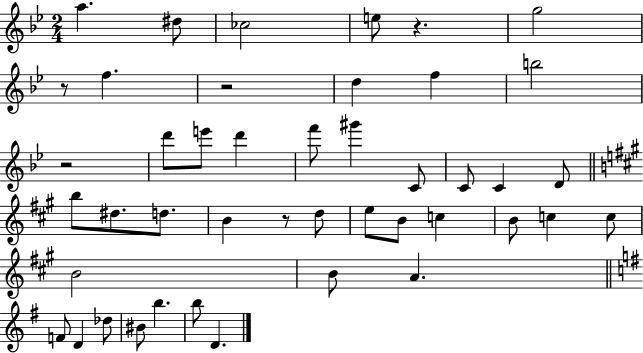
A5/q. D#5/e Cb5/h E5/e R/q. G5/h R/e F5/q. R/h D5/q F5/q B5/h R/h D6/e E6/e D6/q F6/e G#6/q C4/e C4/e C4/q D4/e B5/e D#5/e. D5/e. B4/q R/e D5/e E5/e B4/e C5/q B4/e C5/q C5/e B4/h B4/e A4/q. F4/e D4/q Db5/e B#4/e B5/q. B5/e D4/q.